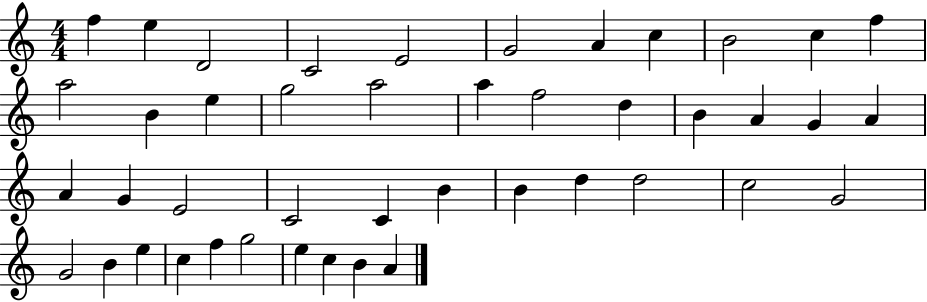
{
  \clef treble
  \numericTimeSignature
  \time 4/4
  \key c \major
  f''4 e''4 d'2 | c'2 e'2 | g'2 a'4 c''4 | b'2 c''4 f''4 | \break a''2 b'4 e''4 | g''2 a''2 | a''4 f''2 d''4 | b'4 a'4 g'4 a'4 | \break a'4 g'4 e'2 | c'2 c'4 b'4 | b'4 d''4 d''2 | c''2 g'2 | \break g'2 b'4 e''4 | c''4 f''4 g''2 | e''4 c''4 b'4 a'4 | \bar "|."
}